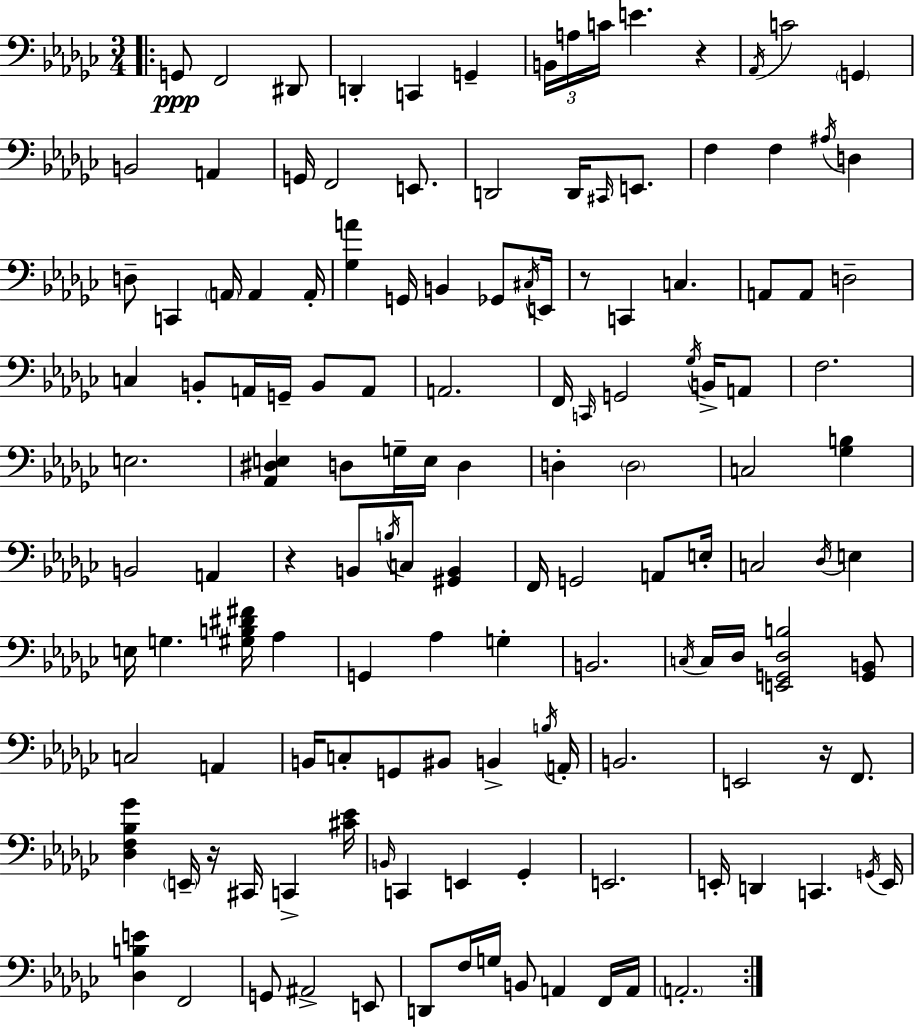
X:1
T:
M:3/4
L:1/8
K:Ebm clef=bass
|: !ppp!=G,, F,,4 ^D,, | .=D,,2 =C,,2 !tenuto!=G,,2 | (3=B,,/2 =A,/2 =C/2 =E3 z2 | {/A,,/2} =C4 =G,,2 |
=B,,4 =A,,2 | =G,,/2 F,,4 =E,,3/2 | =D,,4 =D,,/2 {^C,,/2} =E,,3/2 | F,2 F,2 {/^A,/2} =D,2 |
!tenuto!=D, =C,,2 =A,,/2 =A,,2 .=A,,/2 | [G,=A]2 =G,,/2 =B,,2 _G,, {/^C,/2} =E,,/2 | z =C,,2 =C,3 | =A,, =A,, !tenuto!=D,4 |
=C,2 .=B,, =A,,/2 !tenuto!=G,,/2 =B,, =A,, | =A,,6 | F,,/2 {=C,,/2} =G,,4 {/_G,/2} !accent!=B,,/2 =A,, | F,6 |
=E,6 | [A,,^D,=E,]2 =D, !tenuto!=G,/2 =E,/2 =D,2 | .=D,2 =D,4 | =C,4 [G,=B,]2 |
=B,,4 =A,,2 | z2 =B,, {/=B,/2} =C, [^G,,=B,,]2 | F,,/2 =G,,4 =A,, .=E,/2 | =C,4 {/D,/2} =E,2 |
=E,/2 =G,3 [^G,=B,^D^F]/2 A,2 | =G,,2 A,2 .=G,2 | =B,,6 | {/=C,/2} =C,/2 D,/2 [=E,,=G,,D,=B,]4 [=G,,=B,,] |
=C,4 =A,,2 | =B,,/2 .=C, =G,, ^B,, !accent!=B,,2 {/=B,/2} .=A,,/2 | =B,,6 | =E,,4 z/2 F,,3/2 |
[D,F,B,G]2 !tenuto!=E,,/2 z/2 ^C,,/2 !accent!=C,,2 [^C_E]/2 | {=B,,/2} =C,,2 =E,,2 .G,,2 | =E,,6 | .=E,,/2 =D,,2 =C,,3 {/=G,,/2} =E,,/2 |
[D,=B,=E]2 F,,4 | =G,, !accent!^A,,4 =E,, | =D,, F,/2 =G,/2 =B,, =A,,2 F,,/2 =A,,/2 | .=A,,6 :|